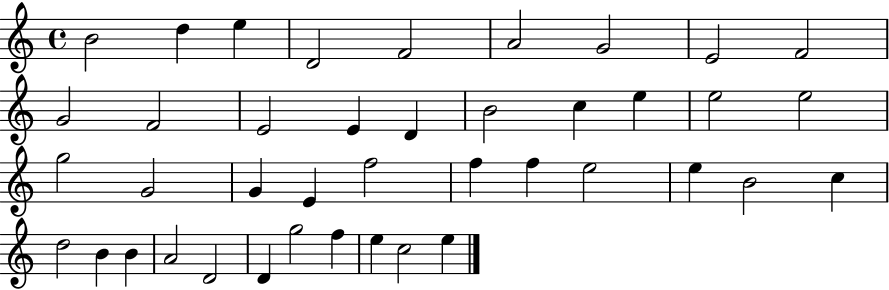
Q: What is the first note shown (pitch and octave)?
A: B4